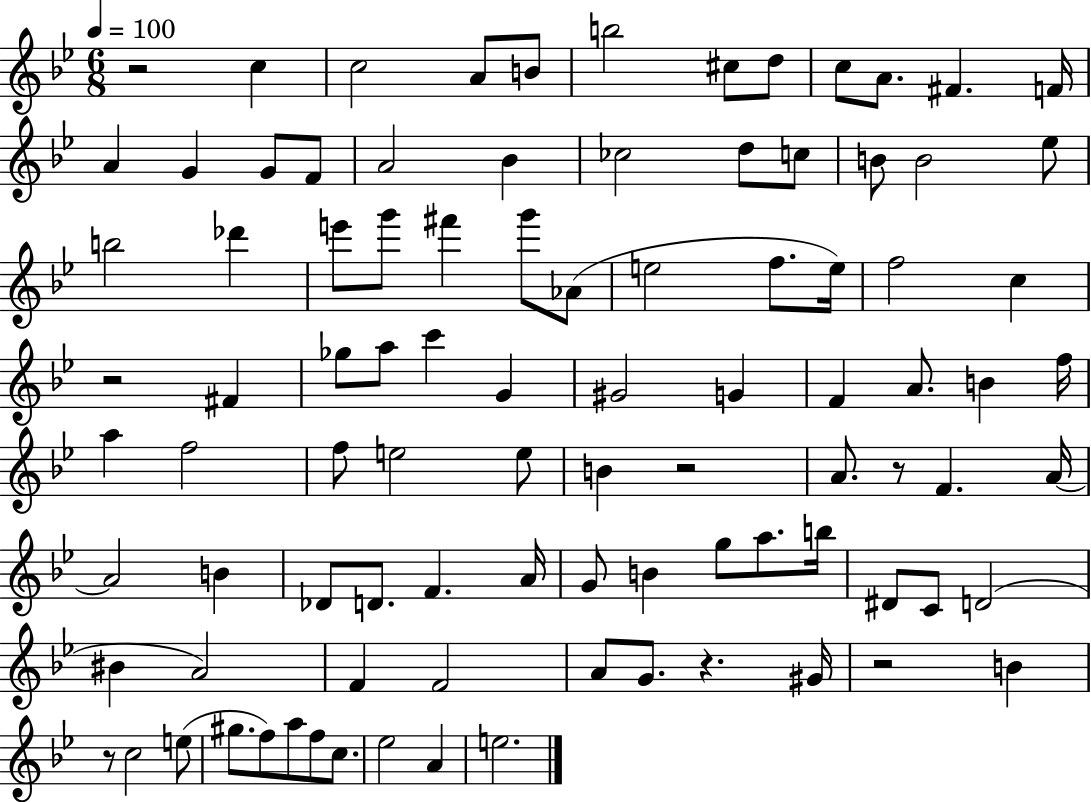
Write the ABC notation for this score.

X:1
T:
M:6/8
L:1/8
Q:1/4=100
K:Bb
z4 c2 | c4 A =B | =b4 ^c d | c A3/2 ^F3 =F/2 |
A2 G2 G F | A4 B2 | _c4 d =c | =B =B4 e |
=b4 _d'2 | =e' g' ^f'2 g' (_A | =e4 f3/2 =e/2) | f4 c2 |
z4 ^F2 | _g a c'2 =G2 | ^G4 =G2 | F2 A3/2 =B2 f/2 |
a2 f4 | f =e4 =e | =B2 z4 | A3/2 z F3 A/2- |
A4 =B2 | _D =D3/2 F3 A/2 | G =B2 g a3/2 =b/2 | ^D C (=D4 |
^B2 A4) | F2 F4 | A G3/2 z3 ^G/2 | z4 =B2 |
z c4 (=e | ^g3/2 f) a f c3/2 | e4 A2 | =e6 |]